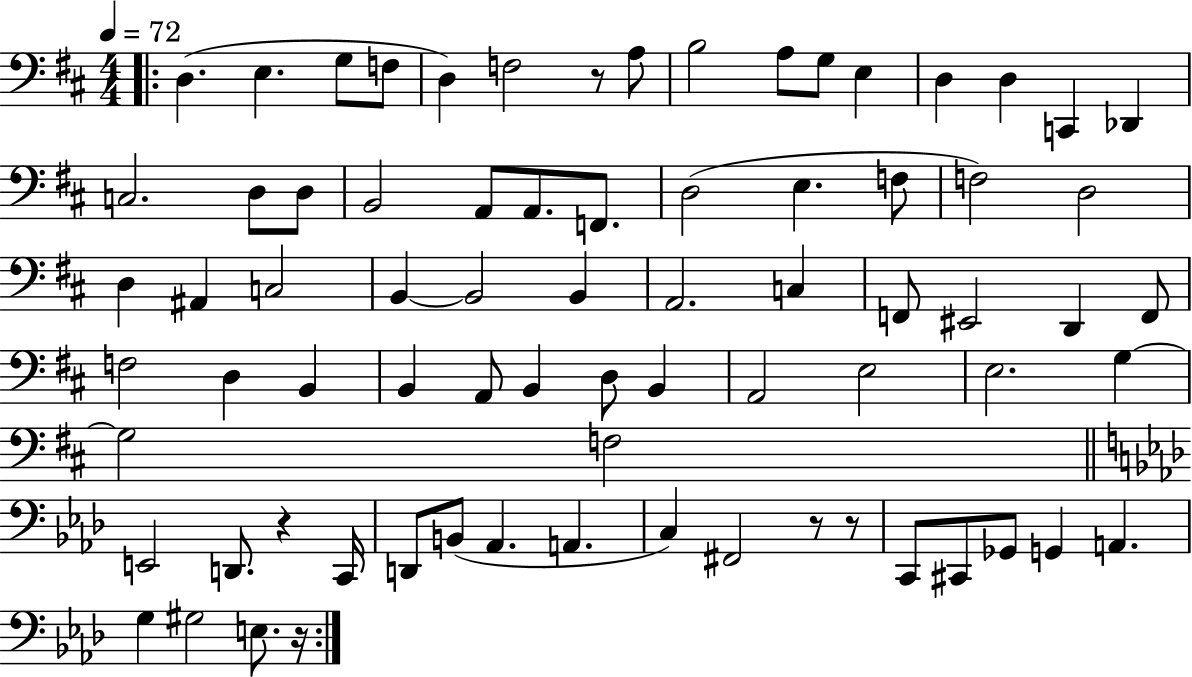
{
  \clef bass
  \numericTimeSignature
  \time 4/4
  \key d \major
  \tempo 4 = 72
  \repeat volta 2 { \bar ".|:" d4.( e4. g8 f8 | d4) f2 r8 a8 | b2 a8 g8 e4 | d4 d4 c,4 des,4 | \break c2. d8 d8 | b,2 a,8 a,8. f,8. | d2( e4. f8 | f2) d2 | \break d4 ais,4 c2 | b,4~ b,2 b,4 | a,2. c4 | f,8 eis,2 d,4 f,8 | \break f2 d4 b,4 | b,4 a,8 b,4 d8 b,4 | a,2 e2 | e2. g4~ | \break g2 f2 | \bar "||" \break \key f \minor e,2 d,8. r4 c,16 | d,8 b,8( aes,4. a,4. | c4) fis,2 r8 r8 | c,8 cis,8 ges,8 g,4 a,4. | \break g4 gis2 e8. r16 | }
}